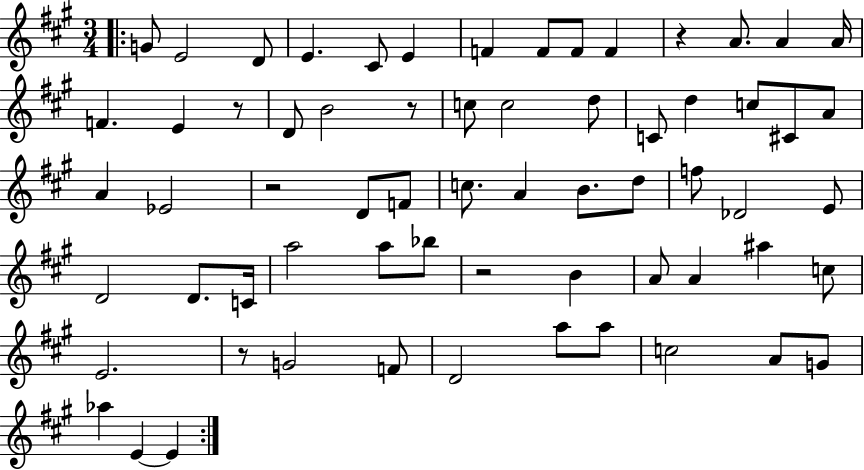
G4/e E4/h D4/e E4/q. C#4/e E4/q F4/q F4/e F4/e F4/q R/q A4/e. A4/q A4/s F4/q. E4/q R/e D4/e B4/h R/e C5/e C5/h D5/e C4/e D5/q C5/e C#4/e A4/e A4/q Eb4/h R/h D4/e F4/e C5/e. A4/q B4/e. D5/e F5/e Db4/h E4/e D4/h D4/e. C4/s A5/h A5/e Bb5/e R/h B4/q A4/e A4/q A#5/q C5/e E4/h. R/e G4/h F4/e D4/h A5/e A5/e C5/h A4/e G4/e Ab5/q E4/q E4/q